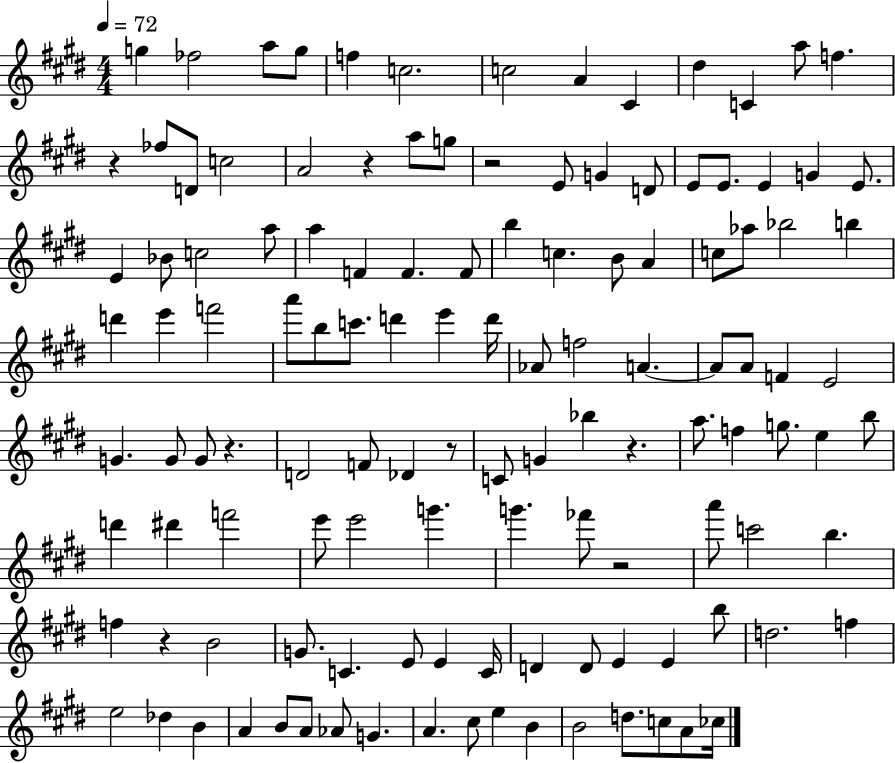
G5/q Fb5/h A5/e G5/e F5/q C5/h. C5/h A4/q C#4/q D#5/q C4/q A5/e F5/q. R/q Fb5/e D4/e C5/h A4/h R/q A5/e G5/e R/h E4/e G4/q D4/e E4/e E4/e. E4/q G4/q E4/e. E4/q Bb4/e C5/h A5/e A5/q F4/q F4/q. F4/e B5/q C5/q. B4/e A4/q C5/e Ab5/e Bb5/h B5/q D6/q E6/q F6/h A6/e B5/e C6/e. D6/q E6/q D6/s Ab4/e F5/h A4/q. A4/e A4/e F4/q E4/h G4/q. G4/e G4/e R/q. D4/h F4/e Db4/q R/e C4/e G4/q Bb5/q R/q. A5/e. F5/q G5/e. E5/q B5/e D6/q D#6/q F6/h E6/e E6/h G6/q. G6/q. Fb6/e R/h A6/e C6/h B5/q. F5/q R/q B4/h G4/e. C4/q. E4/e E4/q C4/s D4/q D4/e E4/q E4/q B5/e D5/h. F5/q E5/h Db5/q B4/q A4/q B4/e A4/e Ab4/e G4/q. A4/q. C#5/e E5/q B4/q B4/h D5/e. C5/e A4/e Cb5/s